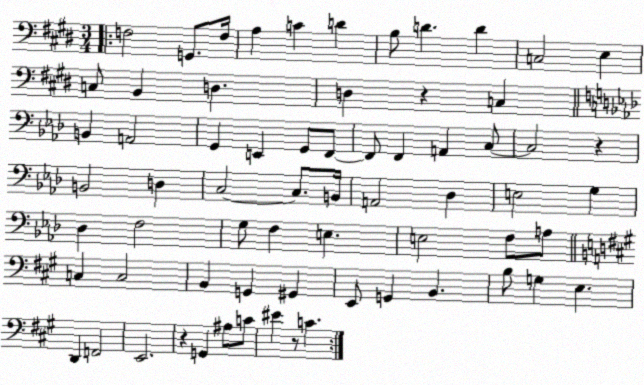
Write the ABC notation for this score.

X:1
T:
M:3/4
L:1/8
K:E clef=bass
|: =F,4 =G,,3/2 =F,/2 | A,2 =C2 =D2 | B, =D3 =D2 | =C,4 E,2 |
=C, B,,2 =D,3 | =D,2 z2 =C,2 ||
K:Ab clef=bass
=B,,2 =A,,4 | G,,2 =E,,2 G,, F,,- | F,, F,,2 =A,,2 C,- | C,4 z2 |
=B,,4 =D,2 | C,4- C,3/2 =B,,/2 | =A,,4 D,2 | =E,4 G,2 |
D,2 F,4 | G, F,2 =E,3 | =E,4 F, =A, ||
K:A clef=bass
=C,2 =C,4 | B,,2 =G,,2 ^G,,2 | E,, =G,,2 B,,3 | B, =G,2 E,3 |
D,,2 =F,,4 | E,,6 | z2 =G,,2 ^A, =C | ^E2 z =C3 :|